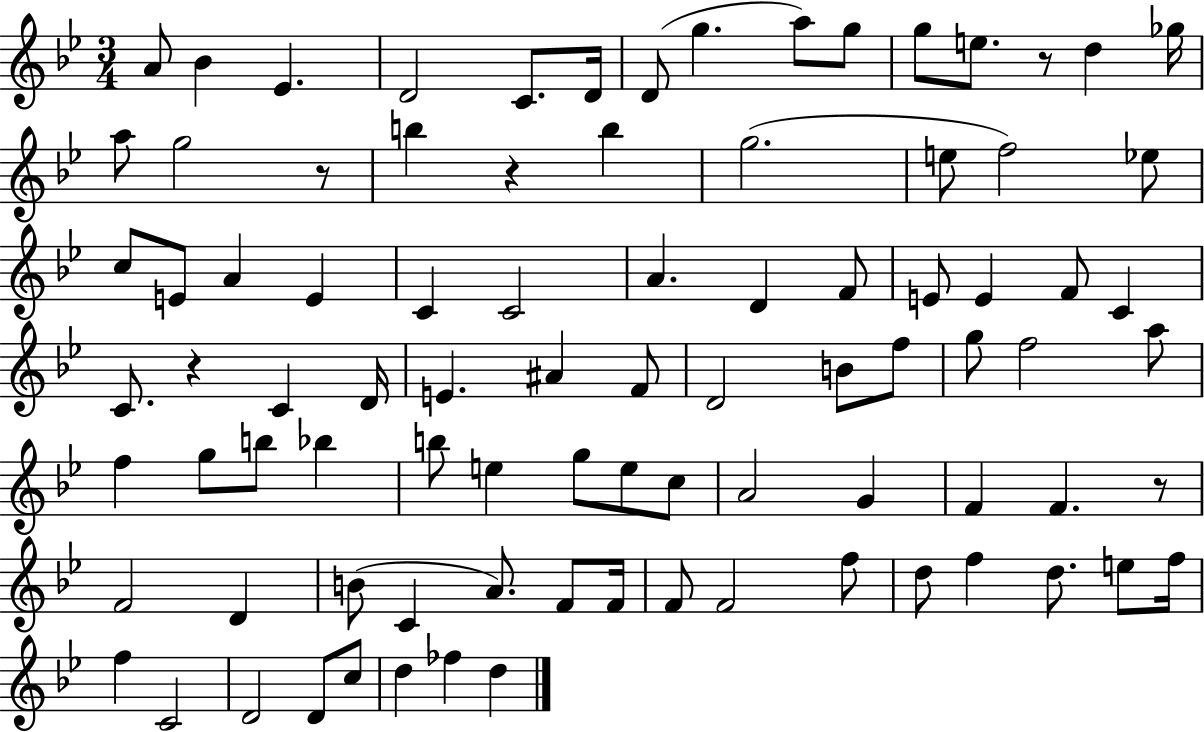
A4/e Bb4/q Eb4/q. D4/h C4/e. D4/s D4/e G5/q. A5/e G5/e G5/e E5/e. R/e D5/q Gb5/s A5/e G5/h R/e B5/q R/q B5/q G5/h. E5/e F5/h Eb5/e C5/e E4/e A4/q E4/q C4/q C4/h A4/q. D4/q F4/e E4/e E4/q F4/e C4/q C4/e. R/q C4/q D4/s E4/q. A#4/q F4/e D4/h B4/e F5/e G5/e F5/h A5/e F5/q G5/e B5/e Bb5/q B5/e E5/q G5/e E5/e C5/e A4/h G4/q F4/q F4/q. R/e F4/h D4/q B4/e C4/q A4/e. F4/e F4/s F4/e F4/h F5/e D5/e F5/q D5/e. E5/e F5/s F5/q C4/h D4/h D4/e C5/e D5/q Fb5/q D5/q